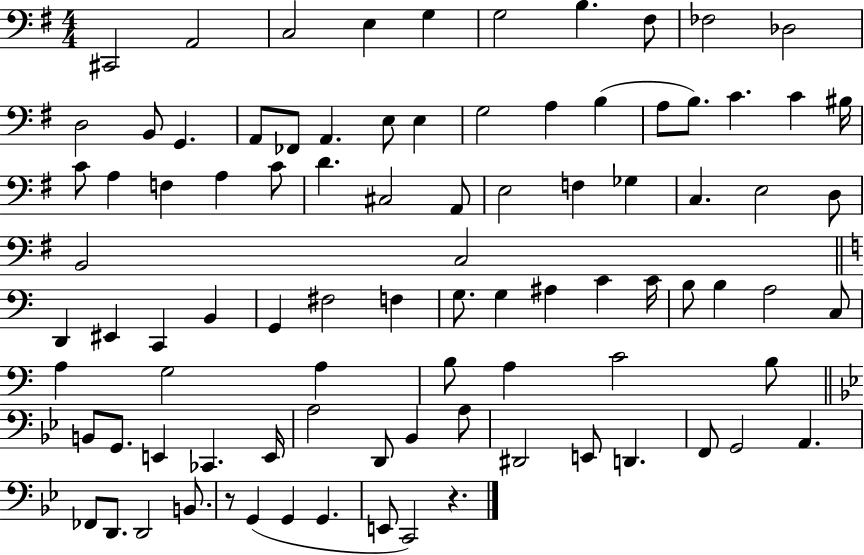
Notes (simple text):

C#2/h A2/h C3/h E3/q G3/q G3/h B3/q. F#3/e Fb3/h Db3/h D3/h B2/e G2/q. A2/e Fb2/e A2/q. E3/e E3/q G3/h A3/q B3/q A3/e B3/e. C4/q. C4/q B#3/s C4/e A3/q F3/q A3/q C4/e D4/q. C#3/h A2/e E3/h F3/q Gb3/q C3/q. E3/h D3/e B2/h C3/h D2/q E#2/q C2/q B2/q G2/q F#3/h F3/q G3/e. G3/q A#3/q C4/q C4/s B3/e B3/q A3/h C3/e A3/q G3/h A3/q B3/e A3/q C4/h B3/e B2/e G2/e. E2/q Cb2/q. E2/s A3/h D2/e Bb2/q A3/e D#2/h E2/e D2/q. F2/e G2/h A2/q. Fb2/e D2/e. D2/h B2/e. R/e G2/q G2/q G2/q. E2/e C2/h R/q.